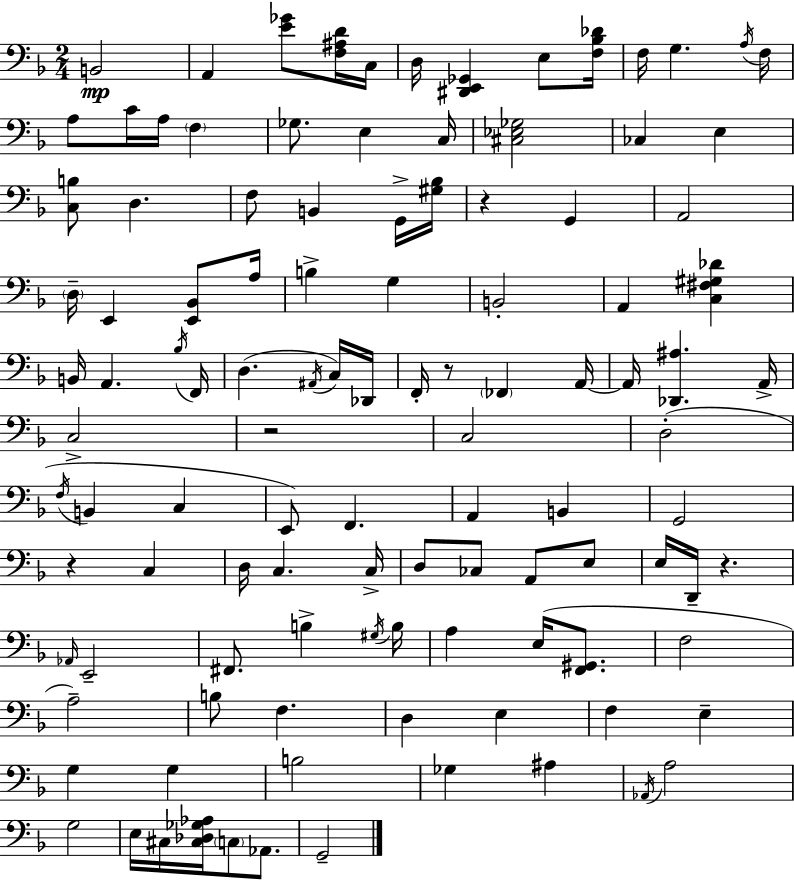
B2/h A2/q [E4,Gb4]/e [F3,A#3,D4]/s C3/s D3/s [D#2,E2,Gb2]/q E3/e [F3,Bb3,Db4]/s F3/s G3/q. {A3/s} F3/s A3/e C4/s A3/s F3/q Gb3/e. E3/q C3/s [C#3,Eb3,Gb3]/h Cb3/q E3/q [C3,B3]/e D3/q. F3/e B2/q G2/s [G#3,Bb3]/s R/q G2/q A2/h D3/s E2/q [E2,Bb2]/e A3/s B3/q G3/q B2/h A2/q [C3,F#3,G#3,Db4]/q B2/s A2/q. {Bb3/s} F2/s D3/q. {A#2/s} C3/s Db2/s F2/s R/e Fb2/q A2/s A2/s [Db2,A#3]/q. A2/s C3/h R/h C3/h D3/h {F3/s} B2/q C3/q E2/e F2/q. A2/q B2/q G2/h R/q C3/q D3/s C3/q. C3/s D3/e Cb3/e A2/e E3/e E3/s D2/s R/q. {Ab2/s} E2/h F#2/e. B3/q {G#3/s} B3/s A3/q E3/s [F2,G#2]/e. F3/h A3/h B3/e F3/q. D3/q E3/q F3/q E3/q G3/q G3/q B3/h Gb3/q A#3/q {Ab2/s} A3/h G3/h E3/s C#3/s [C#3,Db3,Gb3,Ab3]/s C3/e Ab2/e. G2/h